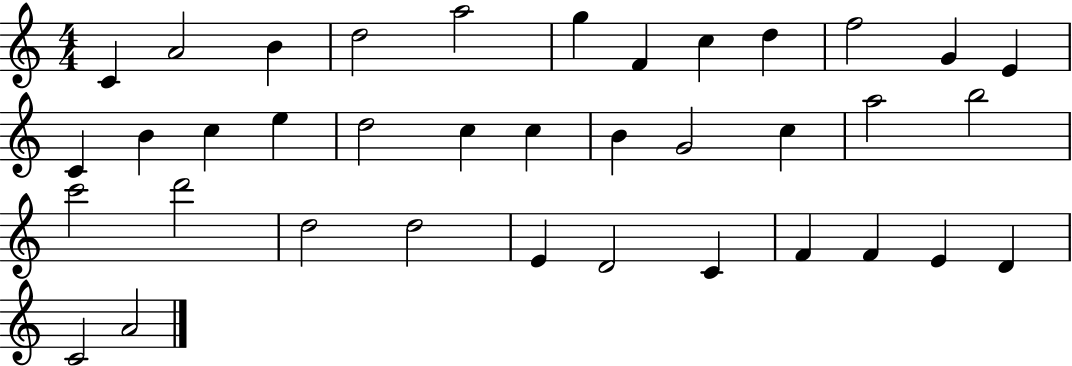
X:1
T:
M:4/4
L:1/8
K:C
C2 A4 B2 | d4 a4 | g2 F2 c2 d2 | f4 G2 E2 |
C2 B2 c2 e2 | d4 c2 c2 | B2 G4 c2 | a4 b4 |
c'4 d'4 | d4 d4 | E2 D4 C2 | F2 F2 E2 D2 |
C4 A4 |]